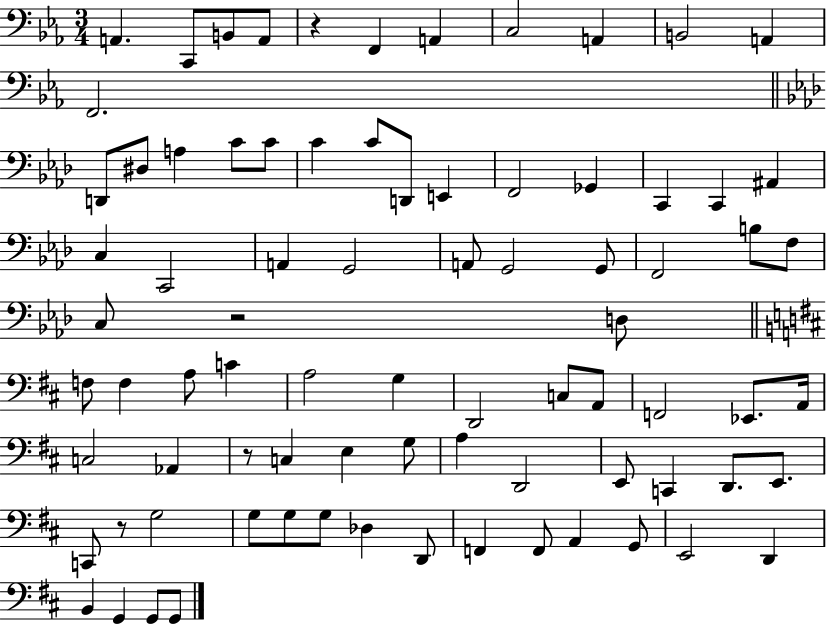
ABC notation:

X:1
T:
M:3/4
L:1/8
K:Eb clef=bass
=A,,3 C,, =B,, =A,, | z2 F,,2 =A,,2 | C,4 =A,,2 | =B,,4 =A,,2 |
F,,6 ||
K:Ab clef=bass
=D,, ^D, =A,2 C C | C2 C =D,, =E,,2 | F,,4 _G,,2 | C,,2 C,,2 ^A,,2 |
C,2 C,,4 | =A,,2 G,,4 | =A,, G,,4 G,, | F,,4 =B, F, |
C, z4 =D, ||
K:Bm clef=bass
=F, =F,2 A, =C2 | A,4 G,2 | D,,4 =C, A,, | =F,,4 _E,,3/2 A,,/2 |
=C,4 _A,,2 | z =C,2 E,2 G, | A,2 D,,4 | E,, =C,,2 D,,3/2 E,,3/2 |
=C,, z G,4 | G, G, G, _D,2 =D,, | =F,,2 =F,, A,,2 G,, | E,,4 D,,2 |
B,,2 G,,2 G,, G,, |]